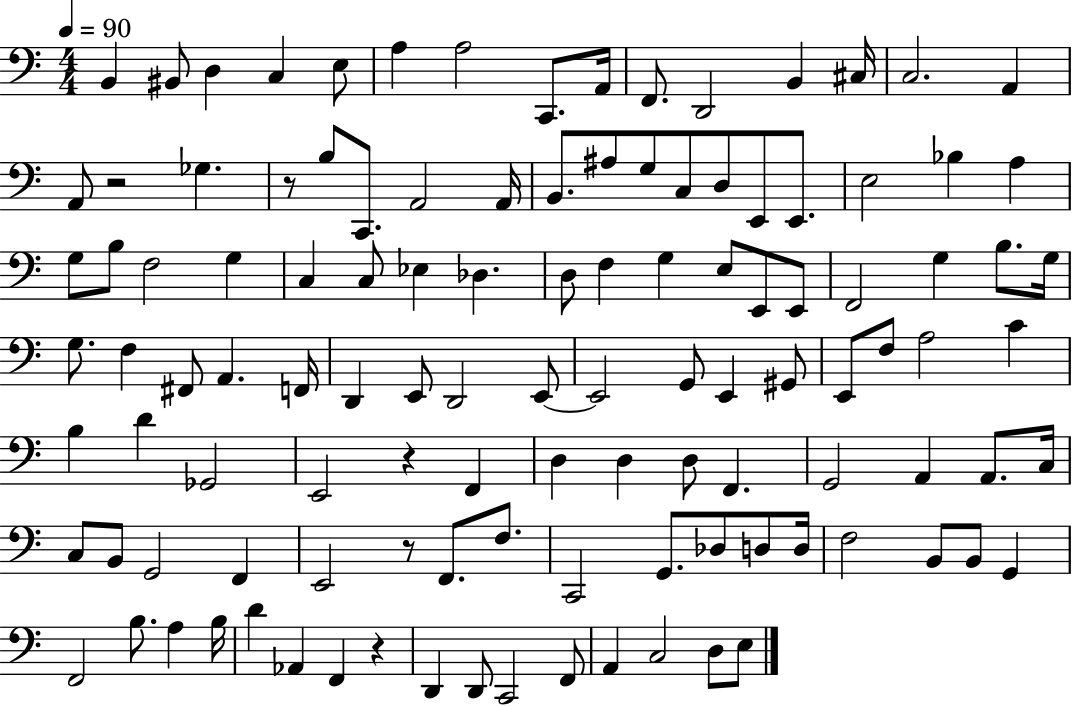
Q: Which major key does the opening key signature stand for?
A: C major